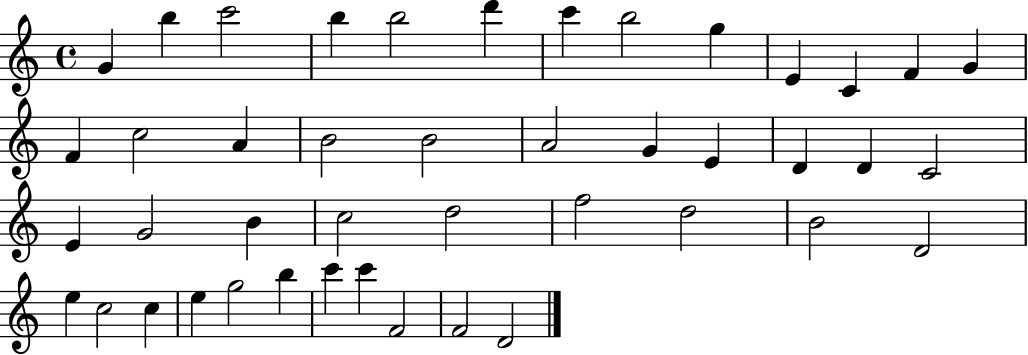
G4/q B5/q C6/h B5/q B5/h D6/q C6/q B5/h G5/q E4/q C4/q F4/q G4/q F4/q C5/h A4/q B4/h B4/h A4/h G4/q E4/q D4/q D4/q C4/h E4/q G4/h B4/q C5/h D5/h F5/h D5/h B4/h D4/h E5/q C5/h C5/q E5/q G5/h B5/q C6/q C6/q F4/h F4/h D4/h